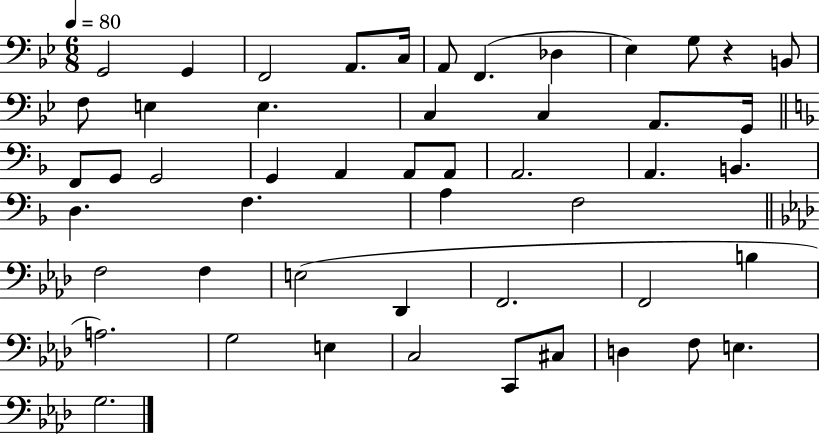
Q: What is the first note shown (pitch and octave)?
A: G2